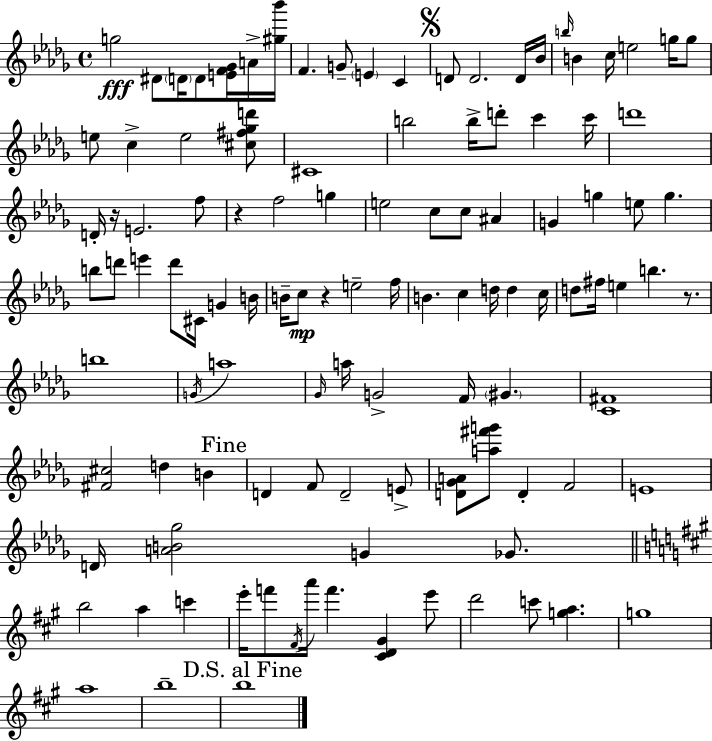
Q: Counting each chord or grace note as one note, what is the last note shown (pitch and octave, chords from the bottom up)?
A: B5